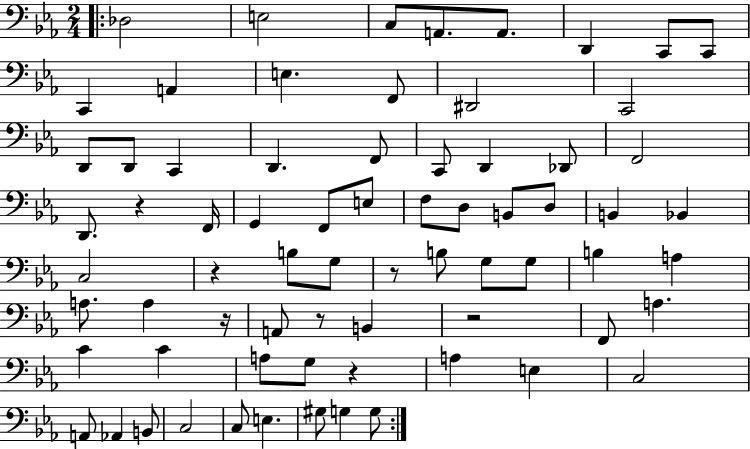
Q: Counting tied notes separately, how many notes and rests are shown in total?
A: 71